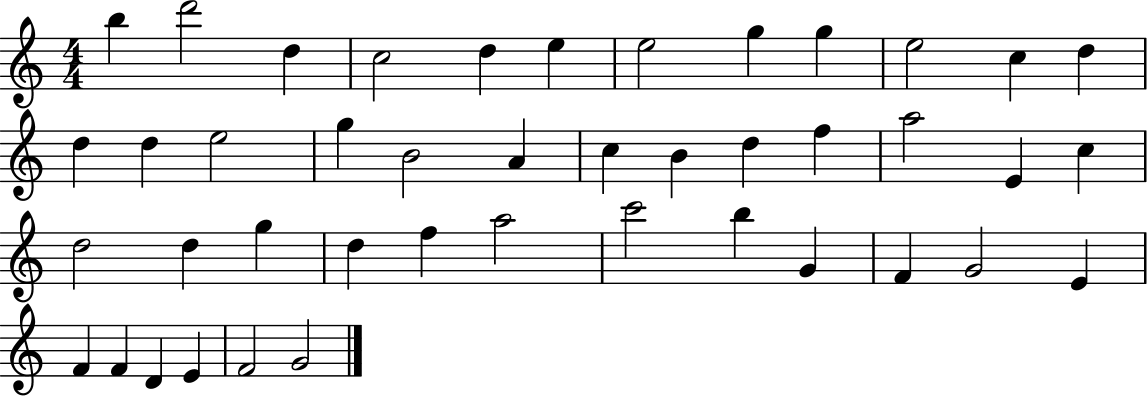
X:1
T:
M:4/4
L:1/8
K:C
b2 d'4 d2 | c4 d2 e2 | e4 g2 g2 | e4 c2 d2 |
d2 d2 e4 | g2 B4 A2 | c2 B2 d2 f2 | a4 E2 c2 |
d4 d2 g2 | d2 f2 a4 | c'4 b2 G2 | F2 G4 E2 |
F2 F2 D2 E2 | F4 G4 |]